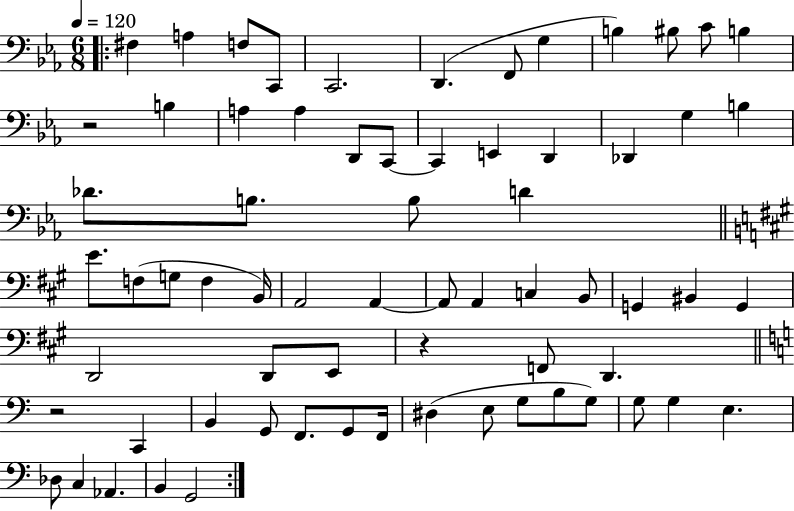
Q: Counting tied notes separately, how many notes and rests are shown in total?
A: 68